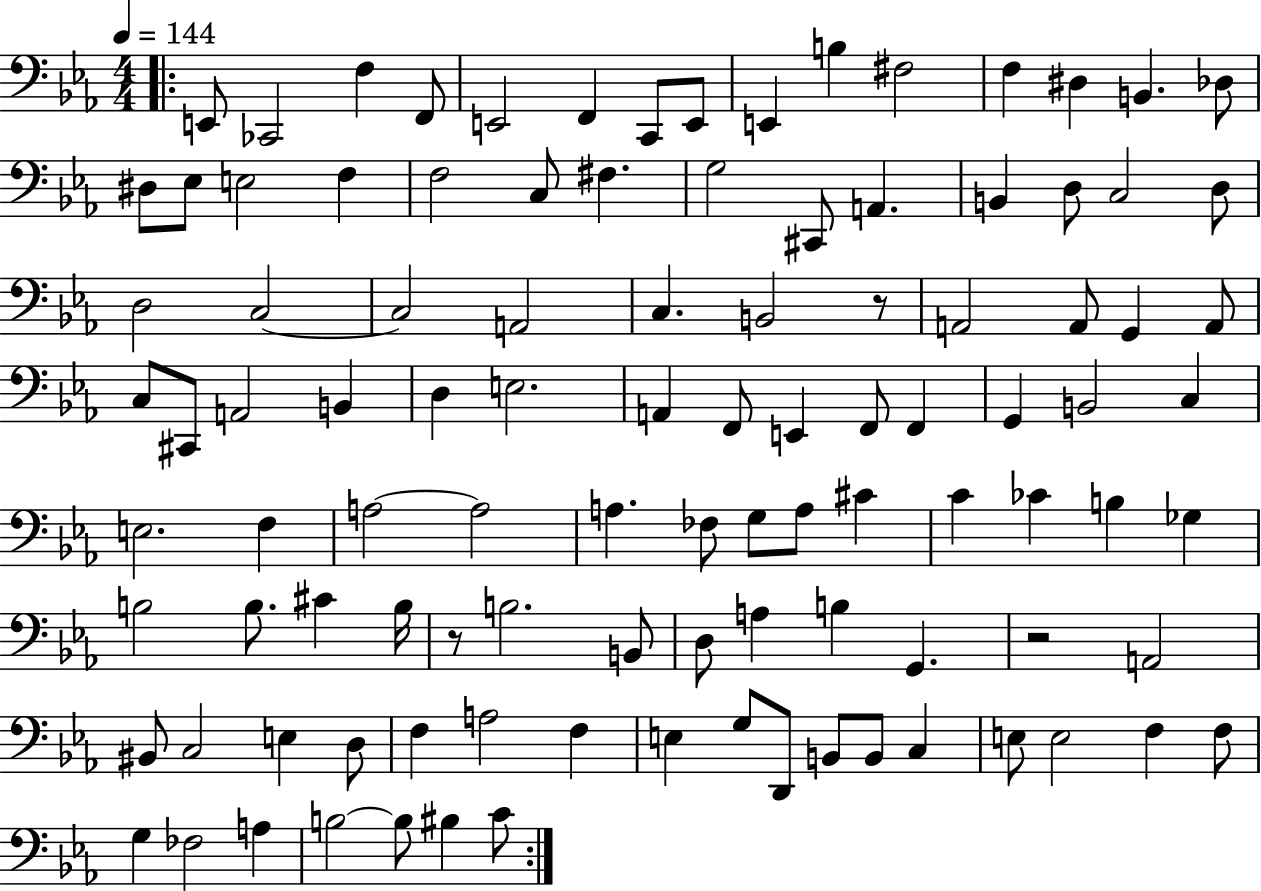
{
  \clef bass
  \numericTimeSignature
  \time 4/4
  \key ees \major
  \tempo 4 = 144
  \repeat volta 2 { \bar ".|:" e,8 ces,2 f4 f,8 | e,2 f,4 c,8 e,8 | e,4 b4 fis2 | f4 dis4 b,4. des8 | \break dis8 ees8 e2 f4 | f2 c8 fis4. | g2 cis,8 a,4. | b,4 d8 c2 d8 | \break d2 c2~ | c2 a,2 | c4. b,2 r8 | a,2 a,8 g,4 a,8 | \break c8 cis,8 a,2 b,4 | d4 e2. | a,4 f,8 e,4 f,8 f,4 | g,4 b,2 c4 | \break e2. f4 | a2~ a2 | a4. fes8 g8 a8 cis'4 | c'4 ces'4 b4 ges4 | \break b2 b8. cis'4 b16 | r8 b2. b,8 | d8 a4 b4 g,4. | r2 a,2 | \break bis,8 c2 e4 d8 | f4 a2 f4 | e4 g8 d,8 b,8 b,8 c4 | e8 e2 f4 f8 | \break g4 fes2 a4 | b2~ b8 bis4 c'8 | }
}